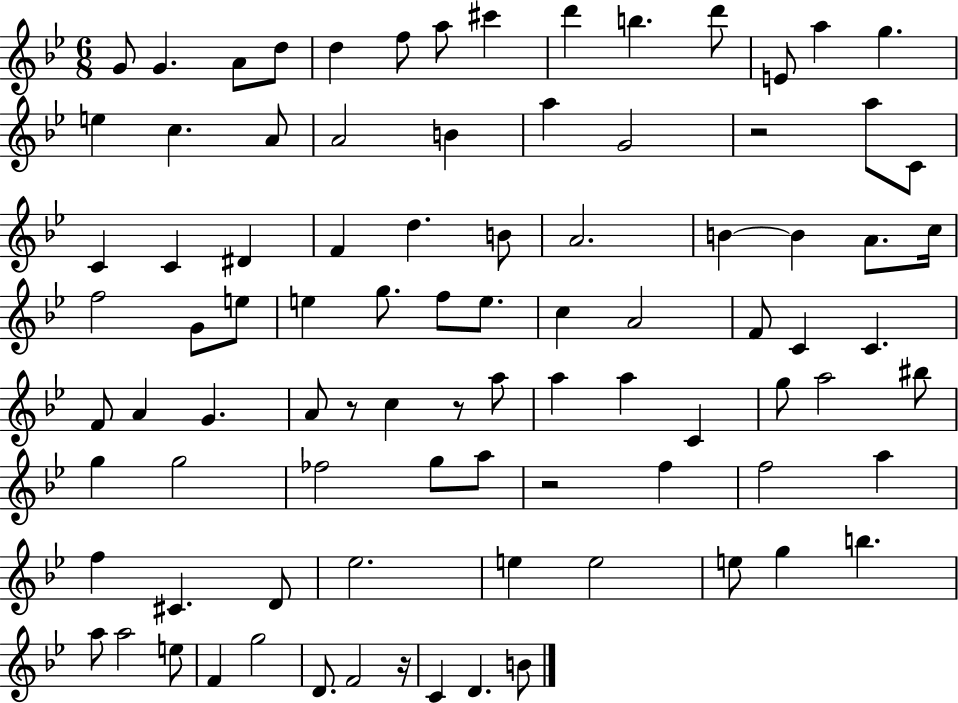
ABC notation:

X:1
T:
M:6/8
L:1/8
K:Bb
G G3 A d | d2 f a ^c'2 | d'2 =b3 d' | =E a2 g3 |
=e2 c3 A | A4 =B2 | a2 G4 | z4 a C |
C2 C2 ^D2 | F2 d3 =B | A6 | =B2- =B2 A3/2 c/2 |
f4 G =e | =e2 g3/2 f =e3/2 | c2 A4 | F C2 C3 |
F A2 G3 | A z c2 z a | a2 a2 C2 | g a4 ^b |
g2 g4 | _f4 g a | z4 f2 | f4 a2 |
f2 ^C3 D | e6 | =e2 =e4 | =e g2 =b3 |
a a4 =e | F2 g4 | D3/2 F4 z/2 | C2 D3 =B |]